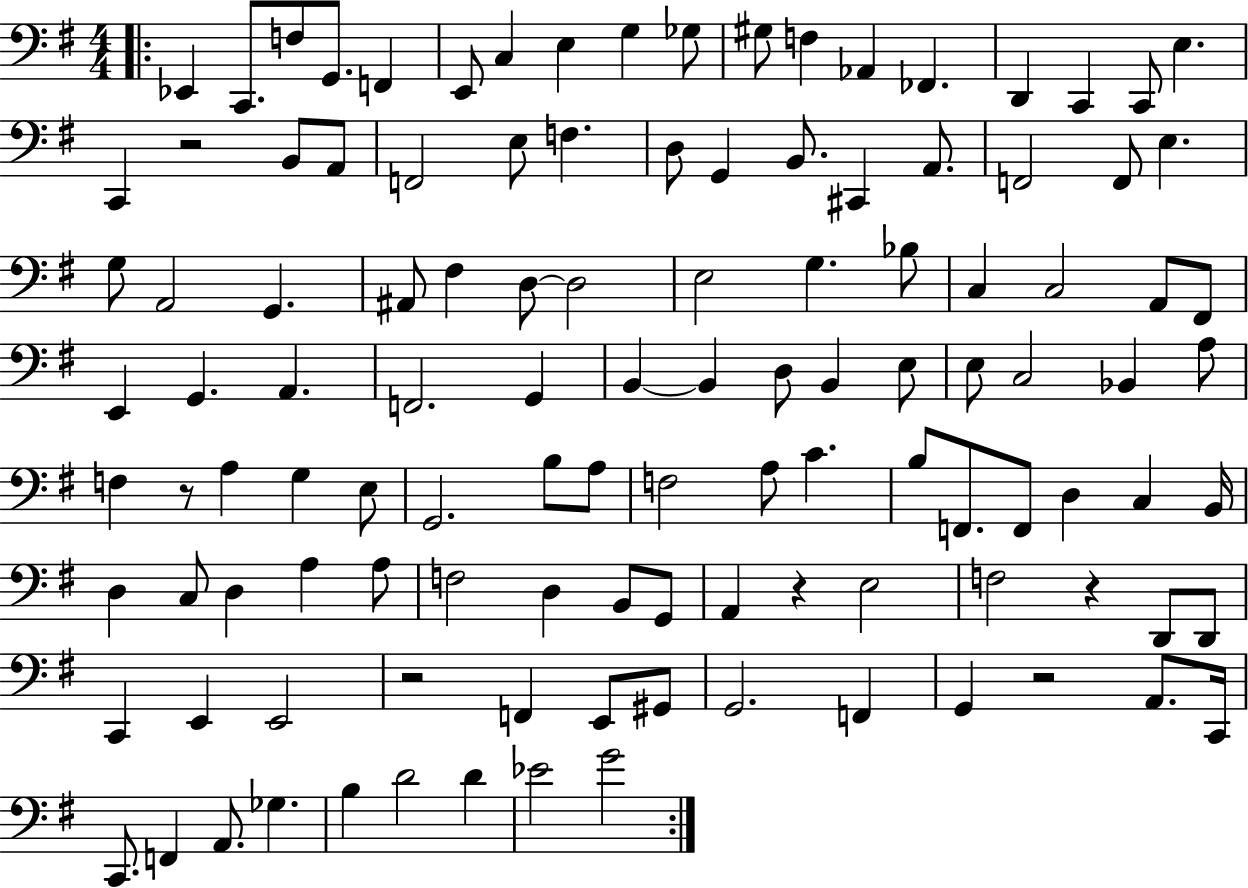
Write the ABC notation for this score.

X:1
T:
M:4/4
L:1/8
K:G clef=bass
|: _E,,2 C,,3/2 =F, G,,3/2 =F,,2 | E,, C,2 E,2 G,2 _G, | ^G, =F,2 _A,,2 _F,,3 | D,,2 C,,2 C,, E,3 |
C,,2 z4 B,, A,, | =F,,4 E, =F,3 | D, G,,2 B,,3/2 ^C,,2 A,,3/2 | =F,,4 =F,, E,3 |
G, A,,4 G,,3 | ^A,, F,2 D,- D,4 | E,4 G,3 _B, | C,2 C,4 A,, F,, |
E,,2 G,,3 A,,3 | =F,,6 G,,2 | B,,2- B,,2 D, B,,2 E, | E, C,4 _B,,2 A, |
=F,2 z A,2 G,2 E, | G,,6 B, A, | =F,4 A, C3 | B, =F,,3/2 =F,, D,2 C,2 B,,/2 |
D,2 C, D,2 A,2 A, | =F,4 D,2 B,, G,, | A,,2 z2 E,4 | =F,4 z2 D,, D,, |
C,,2 E,,2 E,,4 | z4 =F,,2 E,, ^G,, | G,,6 =F,,2 | G,,2 z4 A,,3/2 C,,/2 |
C,,3/2 =F,,2 A,,3/2 _G,3 | B,2 D4 D2 | _E4 G4 :|